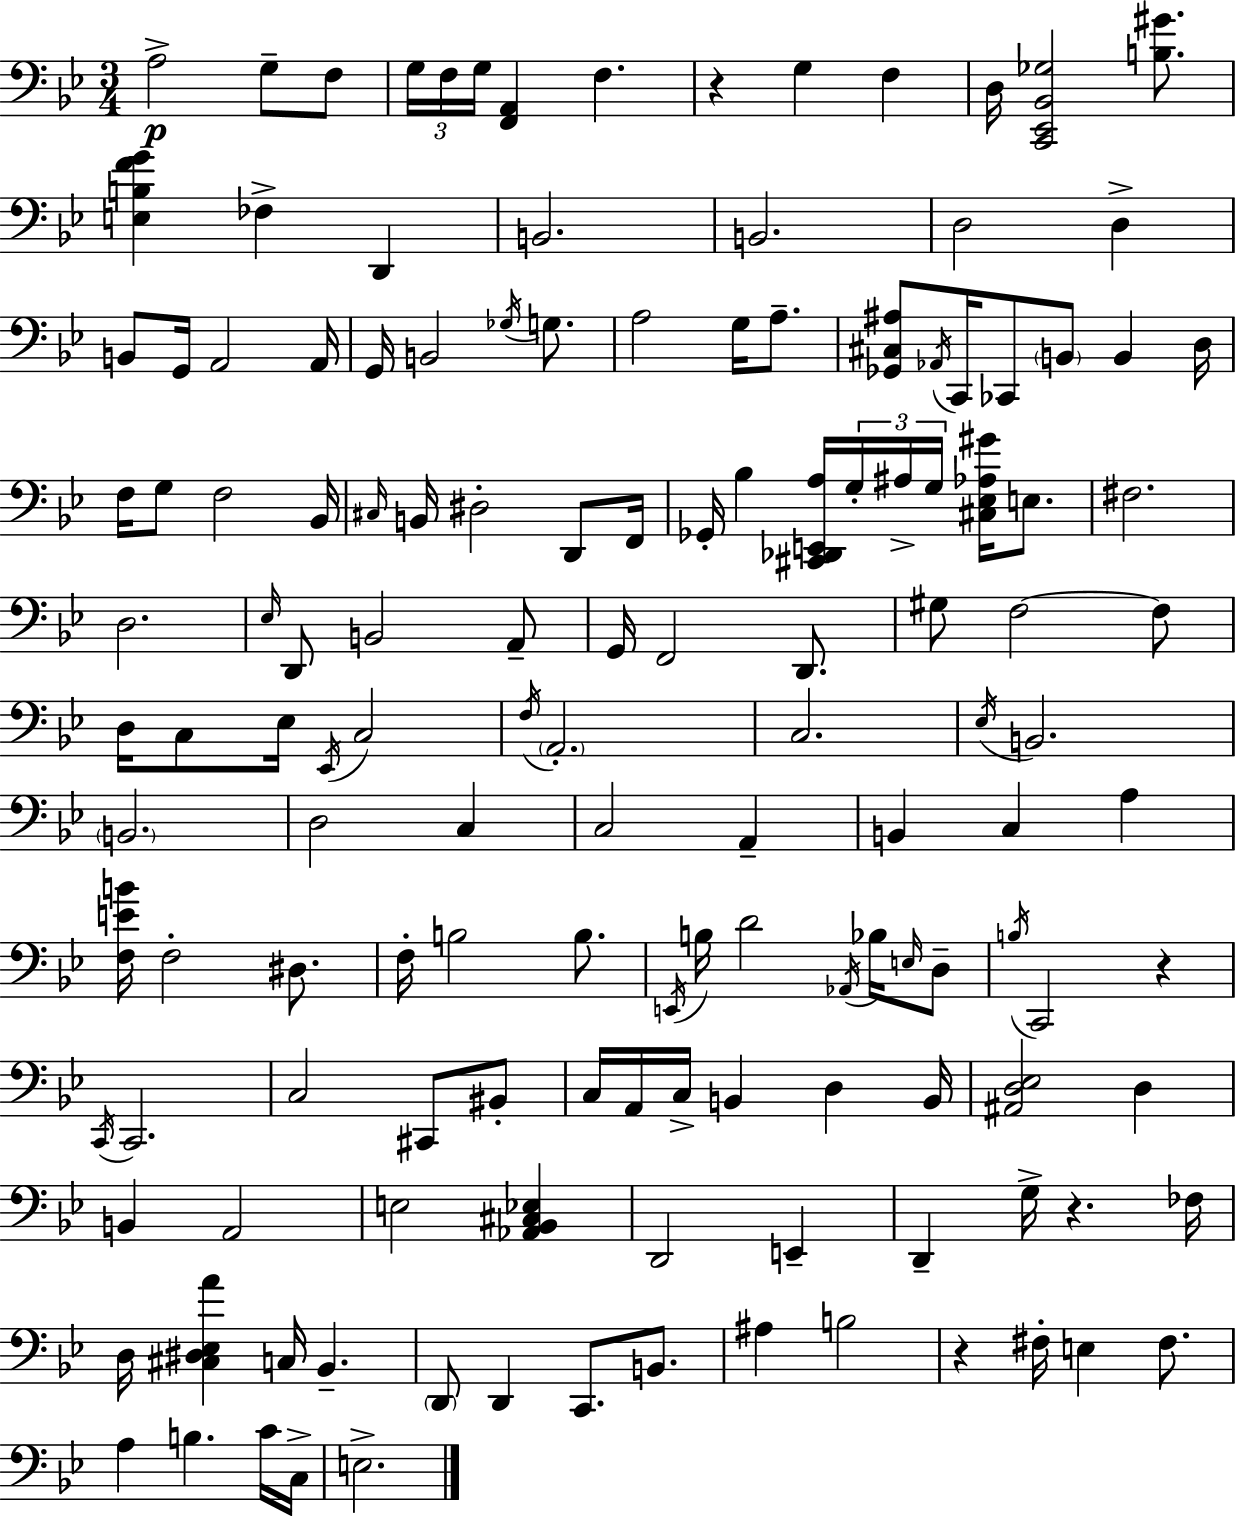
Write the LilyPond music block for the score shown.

{
  \clef bass
  \numericTimeSignature
  \time 3/4
  \key bes \major
  a2->\p g8-- f8 | \tuplet 3/2 { g16 f16 g16 } <f, a,>4 f4. | r4 g4 f4 | d16 <c, ees, bes, ges>2 <b gis'>8. | \break <e b f' g'>4 fes4-> d,4 | b,2. | b,2. | d2 d4-> | \break b,8 g,16 a,2 a,16 | g,16 b,2 \acciaccatura { ges16 } g8. | a2 g16 a8.-- | <ges, cis ais>8 \acciaccatura { aes,16 } c,16 ces,8 \parenthesize b,8 b,4 d16 | \break f16 g8 f2 bes,16 | \grace { cis16 } b,16 dis2-. d,8 f,16 | ges,16-. bes4 <cis, des, e, a>16 \tuplet 3/2 { g16-. ais16-> g16 } <cis ees aes gis'>16 e8. | fis2. | \break d2. | \grace { ees16 } d,8 b,2 a,8-- | g,16 f,2 d,8. | gis8 f2~ f8 | \break d16 c8 ees16 \acciaccatura { ees,16 } c2 | \acciaccatura { f16 } \parenthesize a,2.-. | c2. | \acciaccatura { ees16 } b,2. | \break \parenthesize b,2. | d2 c4 | c2 a,4-- | b,4 c4 a4 | \break <f e' b'>16 f2-. dis8. | f16-. b2 b8. | \acciaccatura { e,16 } b16 d'2 \acciaccatura { aes,16 } bes16 \grace { e16 } d8-- | \acciaccatura { b16 } c,2 r4 | \break \acciaccatura { c,16 } c,2. | c2 cis,8 bis,8-. | c16 a,16 c16-> b,4 d4 b,16 | <ais, d ees>2 d4 | \break b,4 a,2 | e2 <aes, bes, cis ees>4 | d,2 e,4-- | d,4-- g16-> r4. fes16 | \break d16 <cis dis ees a'>4 c16 bes,4.-- | \parenthesize d,8 d,4 c,8. b,8. | ais4 b2 | r4 fis16-. e4 fis8. | \break a4 b4. c'16 c16-> | e2.-> | \bar "|."
}